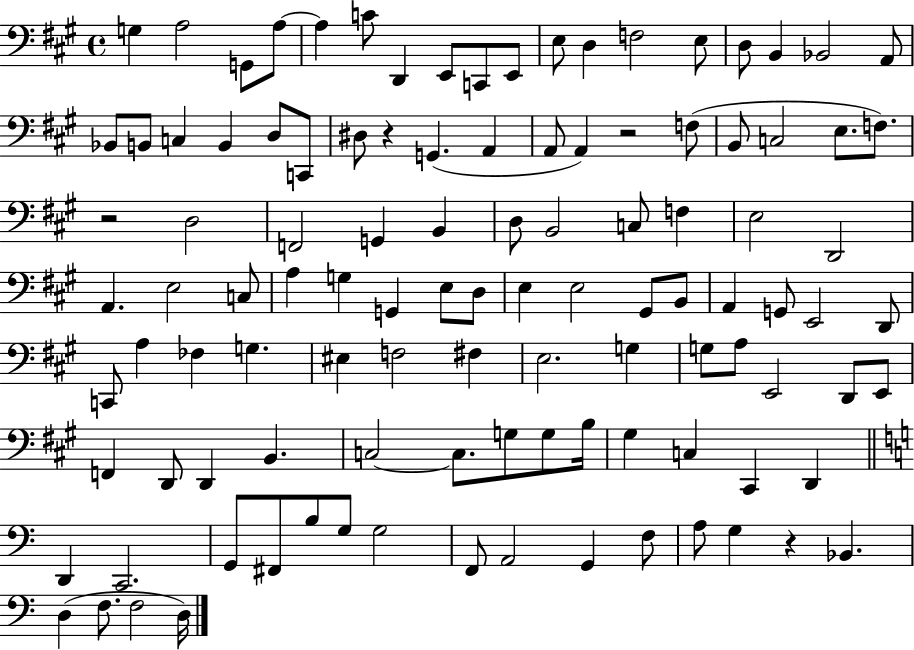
G3/q A3/h G2/e A3/e A3/q C4/e D2/q E2/e C2/e E2/e E3/e D3/q F3/h E3/e D3/e B2/q Bb2/h A2/e Bb2/e B2/e C3/q B2/q D3/e C2/e D#3/e R/q G2/q. A2/q A2/e A2/q R/h F3/e B2/e C3/h E3/e. F3/e. R/h D3/h F2/h G2/q B2/q D3/e B2/h C3/e F3/q E3/h D2/h A2/q. E3/h C3/e A3/q G3/q G2/q E3/e D3/e E3/q E3/h G#2/e B2/e A2/q G2/e E2/h D2/e C2/e A3/q Fb3/q G3/q. E#3/q F3/h F#3/q E3/h. G3/q G3/e A3/e E2/h D2/e E2/e F2/q D2/e D2/q B2/q. C3/h C3/e. G3/e G3/e B3/s G#3/q C3/q C#2/q D2/q D2/q C2/h. G2/e F#2/e B3/e G3/e G3/h F2/e A2/h G2/q F3/e A3/e G3/q R/q Bb2/q. D3/q F3/e. F3/h D3/s